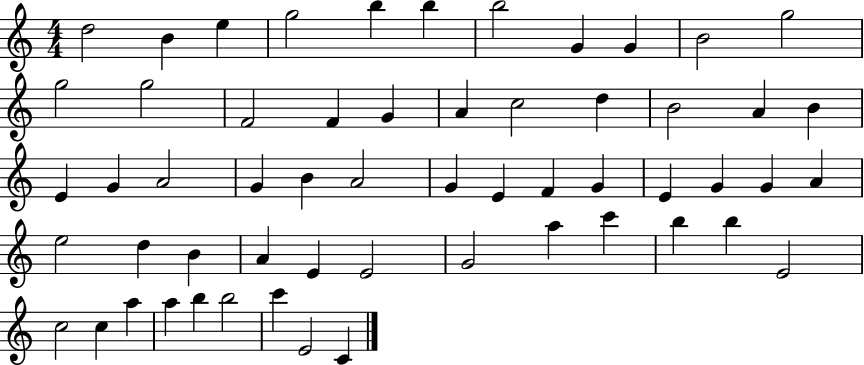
{
  \clef treble
  \numericTimeSignature
  \time 4/4
  \key c \major
  d''2 b'4 e''4 | g''2 b''4 b''4 | b''2 g'4 g'4 | b'2 g''2 | \break g''2 g''2 | f'2 f'4 g'4 | a'4 c''2 d''4 | b'2 a'4 b'4 | \break e'4 g'4 a'2 | g'4 b'4 a'2 | g'4 e'4 f'4 g'4 | e'4 g'4 g'4 a'4 | \break e''2 d''4 b'4 | a'4 e'4 e'2 | g'2 a''4 c'''4 | b''4 b''4 e'2 | \break c''2 c''4 a''4 | a''4 b''4 b''2 | c'''4 e'2 c'4 | \bar "|."
}